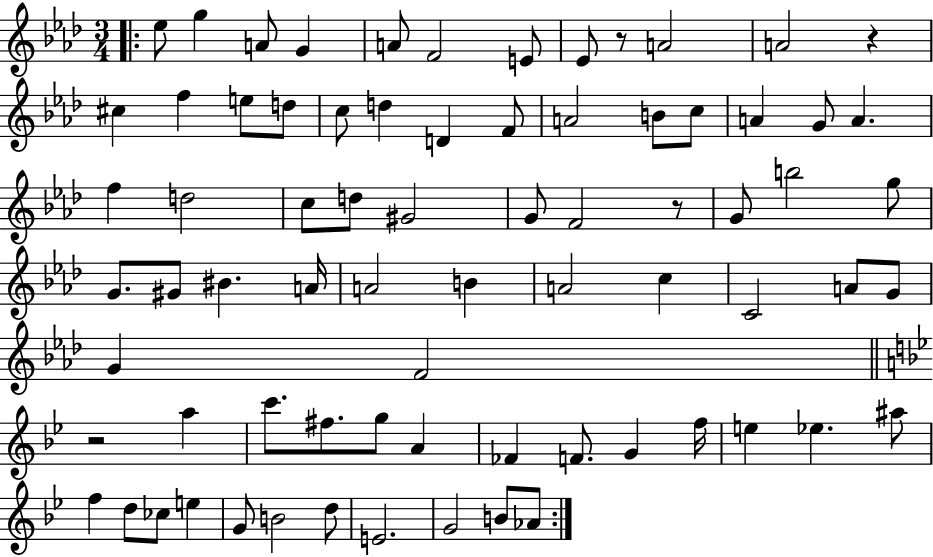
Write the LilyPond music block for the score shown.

{
  \clef treble
  \numericTimeSignature
  \time 3/4
  \key aes \major
  \repeat volta 2 { \bar ".|:" ees''8 g''4 a'8 g'4 | a'8 f'2 e'8 | ees'8 r8 a'2 | a'2 r4 | \break cis''4 f''4 e''8 d''8 | c''8 d''4 d'4 f'8 | a'2 b'8 c''8 | a'4 g'8 a'4. | \break f''4 d''2 | c''8 d''8 gis'2 | g'8 f'2 r8 | g'8 b''2 g''8 | \break g'8. gis'8 bis'4. a'16 | a'2 b'4 | a'2 c''4 | c'2 a'8 g'8 | \break g'4 f'2 | \bar "||" \break \key bes \major r2 a''4 | c'''8. fis''8. g''8 a'4 | fes'4 f'8. g'4 f''16 | e''4 ees''4. ais''8 | \break f''4 d''8 ces''8 e''4 | g'8 b'2 d''8 | e'2. | g'2 b'8 aes'8 | \break }
}